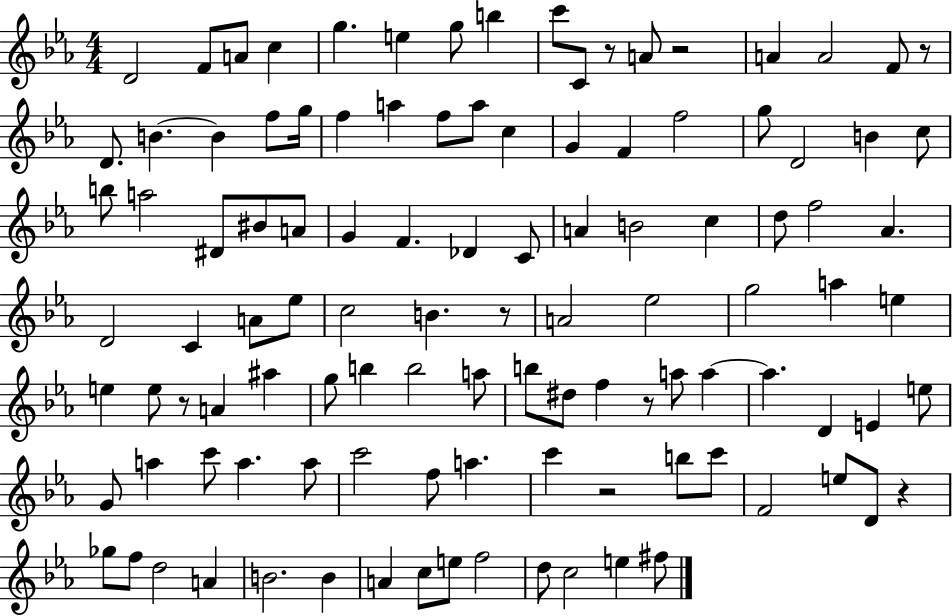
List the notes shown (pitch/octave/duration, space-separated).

D4/h F4/e A4/e C5/q G5/q. E5/q G5/e B5/q C6/e C4/e R/e A4/e R/h A4/q A4/h F4/e R/e D4/e. B4/q. B4/q F5/e G5/s F5/q A5/q F5/e A5/e C5/q G4/q F4/q F5/h G5/e D4/h B4/q C5/e B5/e A5/h D#4/e B#4/e A4/e G4/q F4/q. Db4/q C4/e A4/q B4/h C5/q D5/e F5/h Ab4/q. D4/h C4/q A4/e Eb5/e C5/h B4/q. R/e A4/h Eb5/h G5/h A5/q E5/q E5/q E5/e R/e A4/q A#5/q G5/e B5/q B5/h A5/e B5/e D#5/e F5/q R/e A5/e A5/q A5/q. D4/q E4/q E5/e G4/e A5/q C6/e A5/q. A5/e C6/h F5/e A5/q. C6/q R/h B5/e C6/e F4/h E5/e D4/e R/q Gb5/e F5/e D5/h A4/q B4/h. B4/q A4/q C5/e E5/e F5/h D5/e C5/h E5/q F#5/e